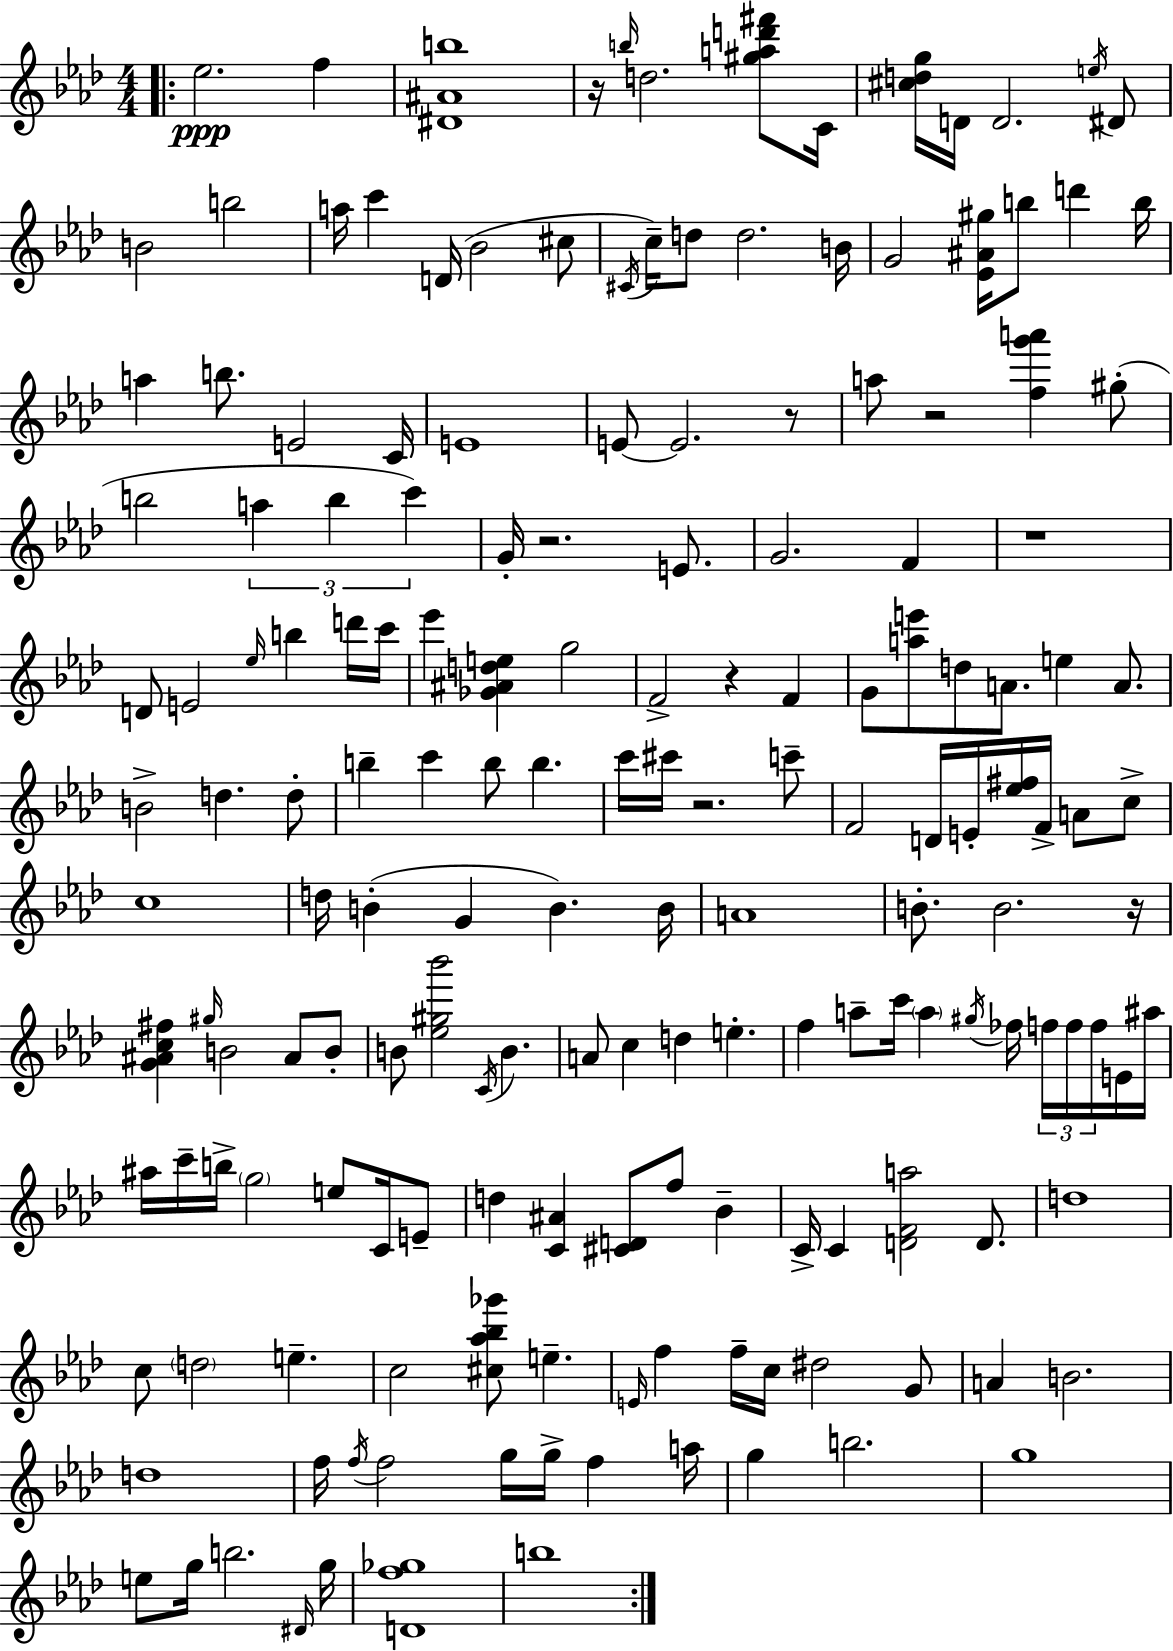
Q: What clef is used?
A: treble